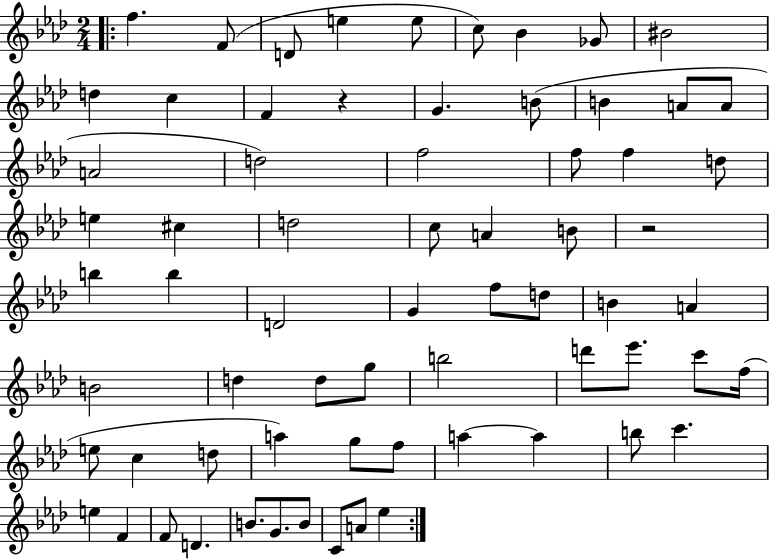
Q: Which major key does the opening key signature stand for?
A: Ab major